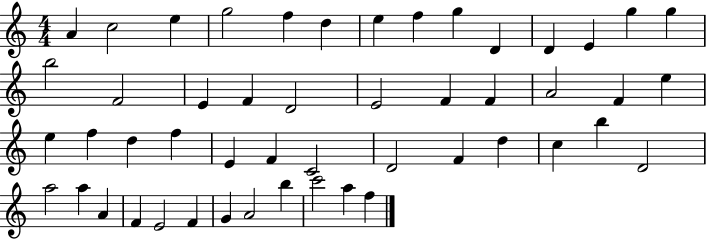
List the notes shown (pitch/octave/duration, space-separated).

A4/q C5/h E5/q G5/h F5/q D5/q E5/q F5/q G5/q D4/q D4/q E4/q G5/q G5/q B5/h F4/h E4/q F4/q D4/h E4/h F4/q F4/q A4/h F4/q E5/q E5/q F5/q D5/q F5/q E4/q F4/q C4/h D4/h F4/q D5/q C5/q B5/q D4/h A5/h A5/q A4/q F4/q E4/h F4/q G4/q A4/h B5/q C6/h A5/q F5/q